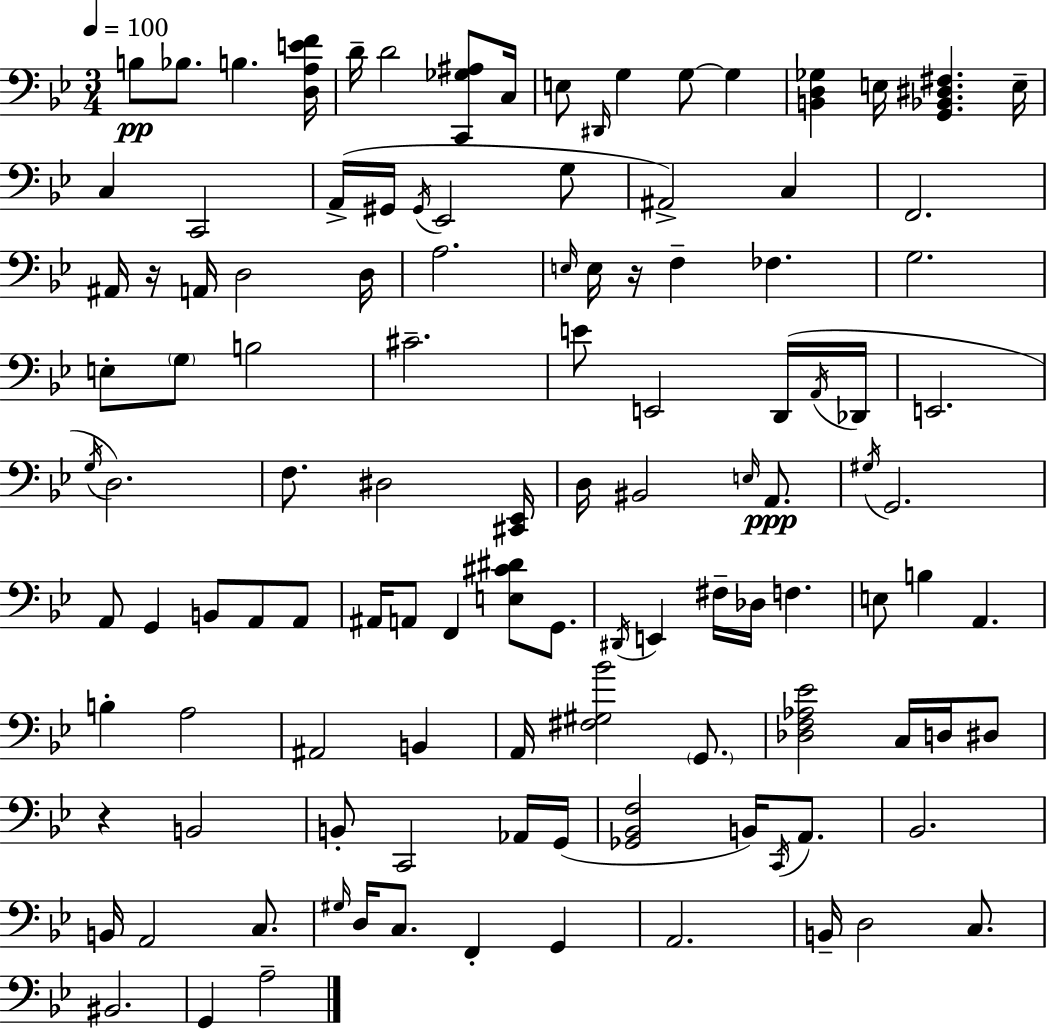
{
  \clef bass
  \numericTimeSignature
  \time 3/4
  \key g \minor
  \tempo 4 = 100
  b8\pp bes8. b4. <d a e' f'>16 | d'16-- d'2 <c, ges ais>8 c16 | e8 \grace { dis,16 } g4 g8~ g4 | <b, d ges>4 e16 <g, bes, dis fis>4. e16-- | \break c4 c,2 | a,16->( gis,16 \acciaccatura { gis,16 } ees,2 g8 | ais,2->) c4 | f,2. | \break ais,16 r16 a,16 d2 d16 | a2. | \grace { e16 } e16 r16 f4-- fes4. | g2. | \break e8-. \parenthesize g8 b2 | cis'2.-- | e'8 e,2 d,16( \acciaccatura { a,16 } des,16 | e,2. | \break \acciaccatura { g16 } d2.) | f8. dis2 <cis, ees,>16 | d16 bis,2 \grace { e16 } a,8.\ppp | \acciaccatura { gis16 } g,2. | \break a,8 g,4 b,8 a,8 a,8 | ais,16 a,8 f,4 <e cis' dis'>8 g,8. | \acciaccatura { dis,16 } e,4 fis16-- des16 f4. | e8 b4 a,4. | \break b4-. a2 | ais,2 b,4 | a,16 <fis gis bes'>2 \parenthesize g,8. | <des f aes ees'>2 c16 d16 dis8 | \break r4 b,2 | b,8-. c,2 aes,16 g,16( | <ges, bes, f>2 b,16) \acciaccatura { c,16 } a,8. | bes,2. | \break b,16 a,2 c8. | \grace { gis16 } d16 c8. f,4-. g,4 | a,2. | b,16-- d2 c8. | \break bis,2. | g,4 a2-- | \bar "|."
}